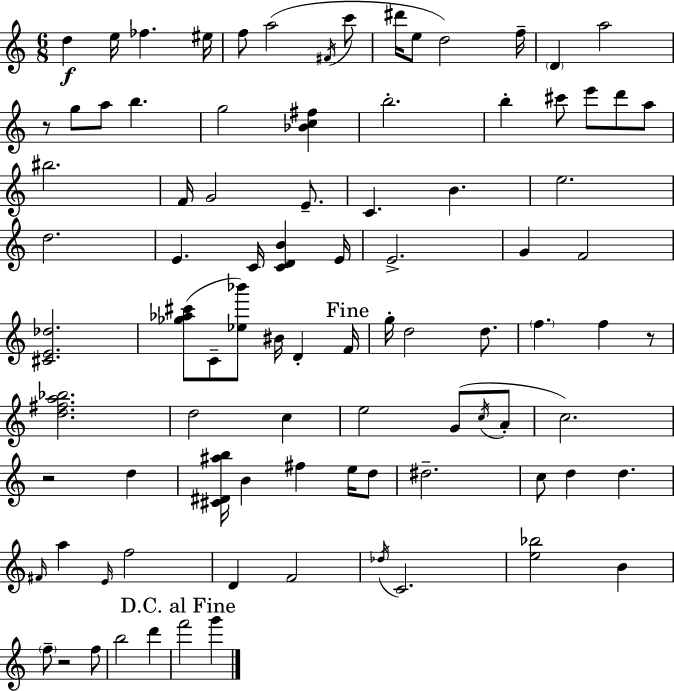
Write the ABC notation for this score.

X:1
T:
M:6/8
L:1/8
K:C
!f!d2 e/2 _f3 ^e/2 | f (a4 {/^F/2} c' | ^d'/2 e =d4) !tenuto!f/2 | D2 a4 |
z g a b3 | g4 [_Bc^f]2 | .b6 | .b2 ^c' e' d' a |
^b6 | F/2 G4 !tenuto!E3/2 | C3 B3 | e6 |
d6 | E3 C/2 [CDB]2 E/2 | !accent!E6 | G2 F4 |
[^CE_d]6 | ([_g_a^c'] !tenuto!=C [_e_b']) ^B/2 .D2 F/2 "^Fine"| .g/2 d4 d3/2 | f3 f2 z |
[d^fa_b]6 | d4 c2 | e4 (G {/c/2} .A | c6) |
z4 d2 | [^C^D^ab]/2 B2 ^f2 e/2 =d | !tenuto!^d6 | c d2 d3 |
{^F/2} a2 {E/2} =f4 | D2 F4 | {/_d/2} C6 | [e_b]4 =B2 |
!tenuto!f z4 f | b4 d'2 | f'4 g'2 "^D.C. al Fine"|]